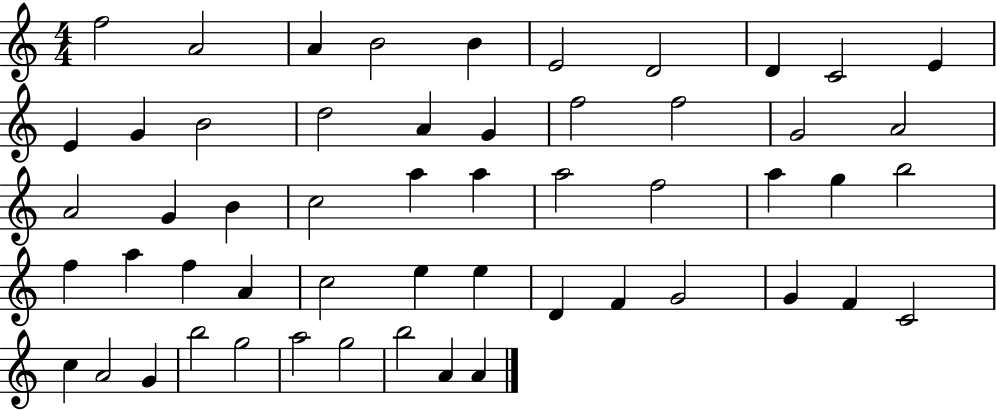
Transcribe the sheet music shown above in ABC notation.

X:1
T:
M:4/4
L:1/8
K:C
f4 A4 | A2 B4 B2 | E4 D4 | D2 C4 E2 |
E2 G2 B4 | d4 A2 G2 | f4 f4 | G4 A4 |
A4 G2 B2 | c4 a2 a2 | a4 f4 | a2 g2 b4 |
f2 a2 f2 A2 | c4 e2 e2 | D2 F2 G4 | G2 F2 C4 |
c2 A4 G2 | b4 g4 | a4 g4 | b4 A2 A2 |]